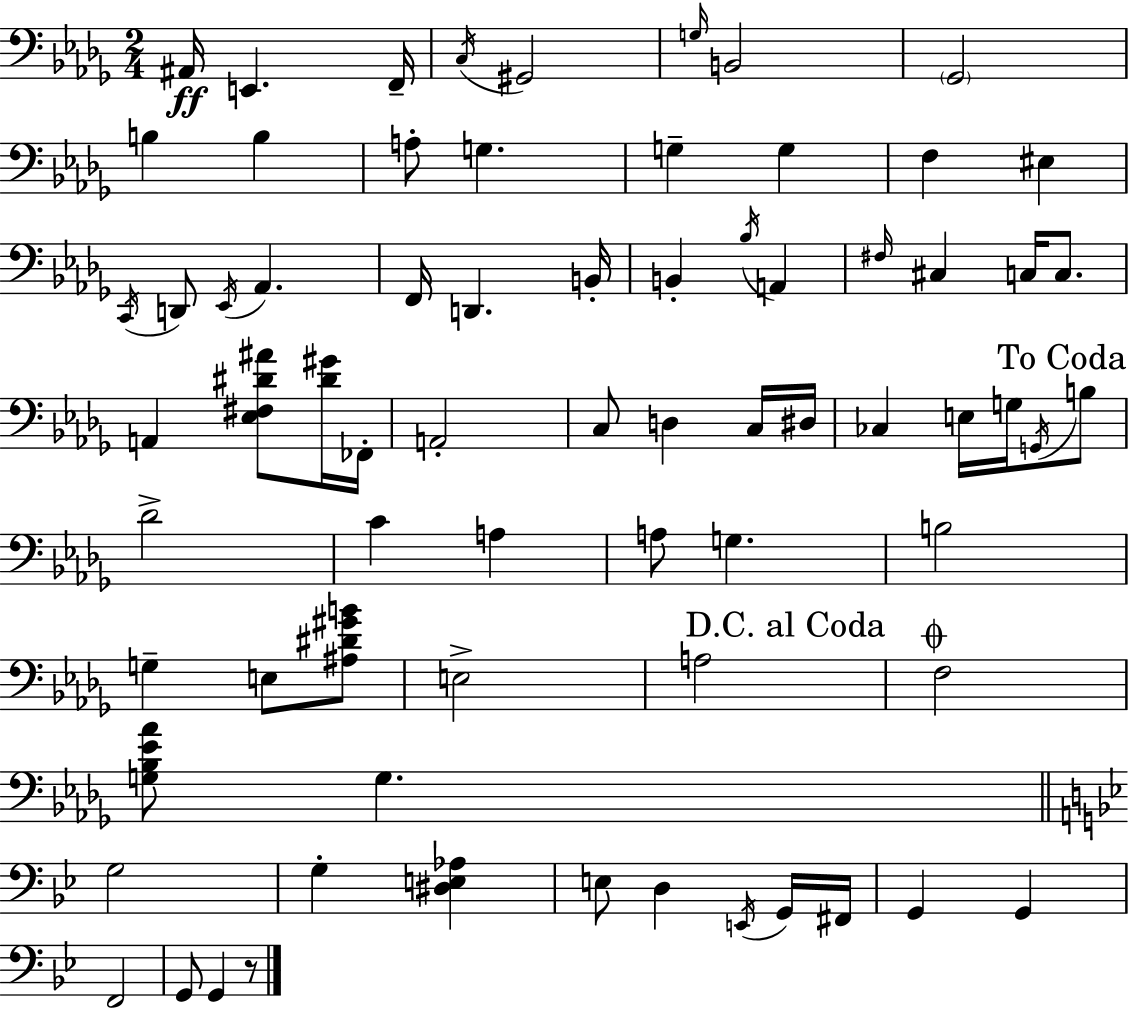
X:1
T:
M:2/4
L:1/8
K:Bbm clef=bass
!ff!^A,,/2 =E,,3 !tenuto!F,,/2 | {/C,/2} ^G,,4 | {=G,/2} =B,,4 | G,,4 |
=B,2 =B,2 | .=A, =G,3 | !tenuto!=G,2 =G,2 | F,2 ^E,2 |
{/C,,/2} =D,, {/E,,/2} A,,3 | F,,/2 =D,,3 .=B,,/2 | .=B,,2 {/_B,/2} =A,,2 | {^F,/2} ^C,2 =C,/2 =C,3/2 |
=A,,2 [E,^F,^D^A] [^D^G]/2 ._F,,/2 | .=A,,4 | C, =D,2 C,/2 ^D,/2 | _C,2 =E,/2 =G,/2 {/=G,,/2} =B, "^To Coda"|
!accent!D4 | C2 =A,2 | =A, =G,3 | =B,4 |
!tenuto!=G,2 =E, [^A,^D^G=B] | !accent!=E,4 | =A,4 "^D.C. al Coda"| !coda!F,4 |
[=G,B,EA] =G,3 ||
K:Bb clef=bass
G,4 | .G,2 [^D,=E,_A,]2 | =E, D,2 {/=E,,/2} G,,/2 ^F,,/2 | G,,2 G,,2 |
F,,4 | G,, G,,2 z |]